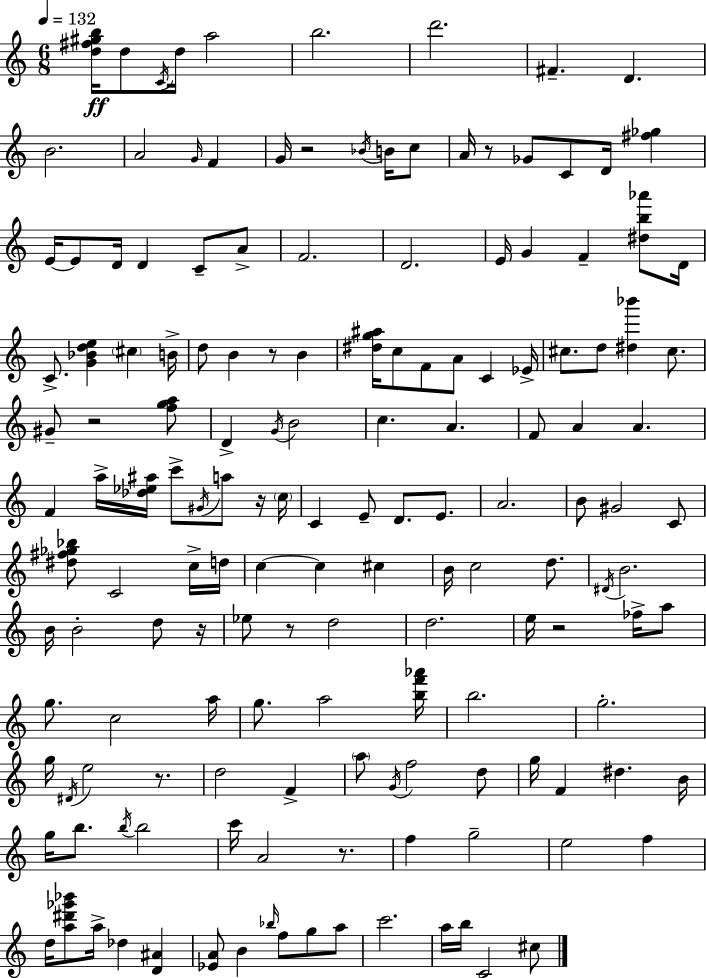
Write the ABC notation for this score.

X:1
T:
M:6/8
L:1/8
Q:1/4=132
K:Am
!ff![d^f^gb]/2 d {/C/2} d/2 a4 | b6 | d'6 | !tenuto!^F3 D3 |
B6 | A4 {G/2} F2 | G/2 z4 {/_B/2} =B/2 c | A/2 z _G C D/2 [^f_g]2 |
E/2- E D/2 D2 !tenuto!C !accent!A | F6 | D6 | E/2 G2 !tenuto!F2 [^db_a'] =D/2 |
!accent!C3/2 [G_Bde]2 ^c2 !accent!=B/2 | d B2 z B2 | [^dg^a]/2 c F =A C2 !accent!_E/2 | ^c3/2 d [^d_b']2 ^c3/2 |
!tenuto!^G z4 [f=ga] | !accent!D2 {/G/2} B4 | c3 A3 | F A2 A3 |
F2 !accent!a/2 [_d_e^a]/2 !accent!c' {/^G/2} =a z/2 c/2 | C2 !tenuto!E D3/2 E3/2 | A6 | B ^G4 C |
[^d^f_g_b] C4 !accent!c/2 =d/2 | c2- c2 ^c2 | B/2 c4 d3/2 | {/^D/2} B6 |
B/2 .B4 d z/2 | _e z d4 | d6 | e/2 z4 !accent!_f/2 a |
g3/2 c4 a/2 | g3/2 a4 [bf'_a']/2 | b6 | .g6 |
g/2 {/^D/2} e4 z3/2 | d4 !accent!F2 | a {/G/2} f4 d | g/2 F2 ^d3 B/2 |
g/2 b3/2 {/b/2} b4 | c'/2 A4 z3/2 | f2 !tenuto!g4 | e4 f2 |
d/2 [a^d'_g'_b'] !accent!a/2 _d2 [=D^A]2 | [_EA] B2 {_b/2} f g a | c'6 | a/2 b/2 C4 ^c |]